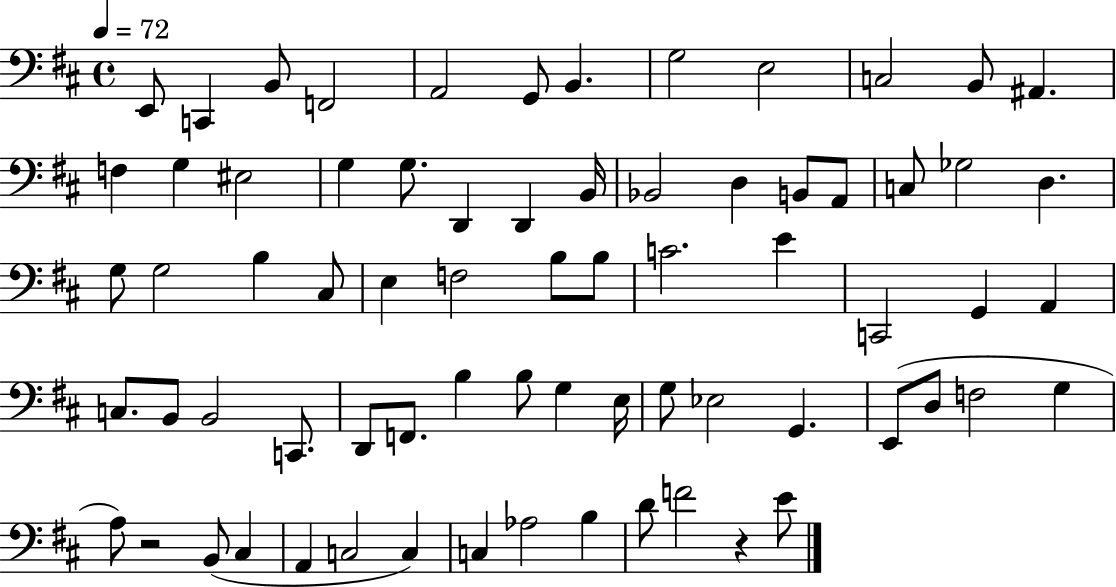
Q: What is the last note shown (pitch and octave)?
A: E4